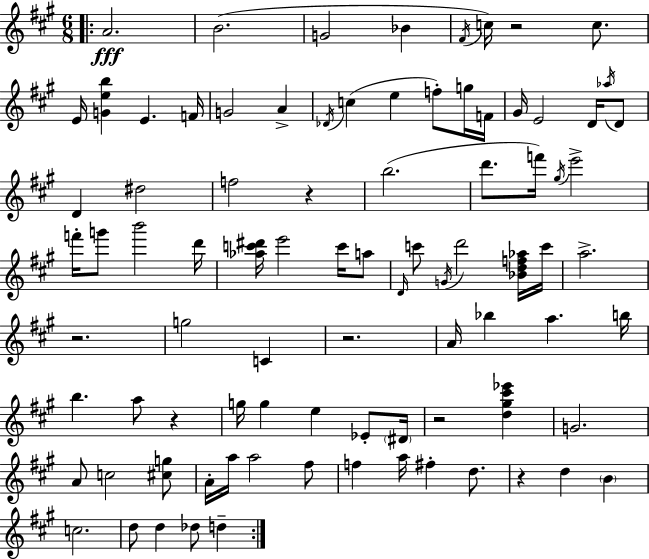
X:1
T:
M:6/8
L:1/8
K:A
|: !fff!A6 | (B6 | =G4 _B2 | {/F/2} =c/2) z4 =c3/2 |
E/2 [=Geb]2 E3 =F/2 | =G4 !accent!A2 | {/_D/2} (=c2 e2 .=f) =g/2 =F/2 | G/2 E4 D/2 {/_a/2} D |
D2 ^d4 | =f4 z2 | (b6 | d'3/2 =f'/2) {/g/2} !accent!e'4 |
.=f'/2 =g' b'4 d'/2 | [_a=c'^d']/2 e'4 =c'/2 =a | {D/2} =c' {/=G/2} d'4 [_Bd=f_a]/2 =c'/2 | !accent!a6 |
z6 | =g4 =C2 | z6 | A/2 _b2 a3 =b/2 |
b3 a z2 | =g/2 =g2 e2 ._E ^D/2 | z4 [dgc'_e']2 | =G6 |
A =c4 [^c=g] | .A/2 a/2 a4 f | =f2 a/2 .^f2 d3/2 | z2 d2 B2 |
=c6 | d d2 _d !tenuto!=d2 :|